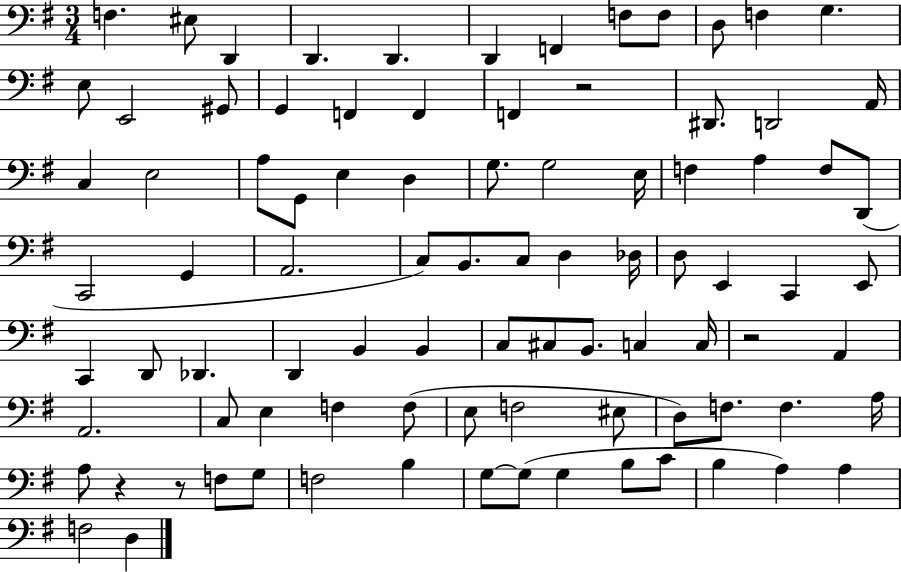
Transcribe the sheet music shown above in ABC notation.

X:1
T:
M:3/4
L:1/8
K:G clef=bass
=F,3 ^E, D,,2 | D,,3 D,,3 | D,,2 =F,,2 =F, =F, | D, =F,2 G,3 |
E, E,,4 ^G,, | G,,2 =F,,2 =F,,2 | =F,,2 z4 | ^D,,3/2 =D,,4 A,,/2 |
C,2 E,4 | A, G,, E,2 D,2 | G,3/2 G,4 E,/2 | =F,2 A,2 =F, (D,, |
C,,4 G,,2 | A,,6 | C,) B,,3/2 C, D,2 _D,/2 | D, E,,2 C,,2 E,, |
C,,2 D,, _D,,3 | D,,2 B,,2 B,,2 | C, ^C, B,,3/2 =C,2 =C,/2 | z4 A,,2 |
A,,6 | C, E,2 =F,2 (=F, | E, =F,4 ^E, | D,) =F,3/2 =F,3 A,/2 |
A, z2 z =F, G, | =F,4 B,2 | G,- (G, G,2 B, C | B,2 A,2) A,2 |
=F,4 D,2 |]